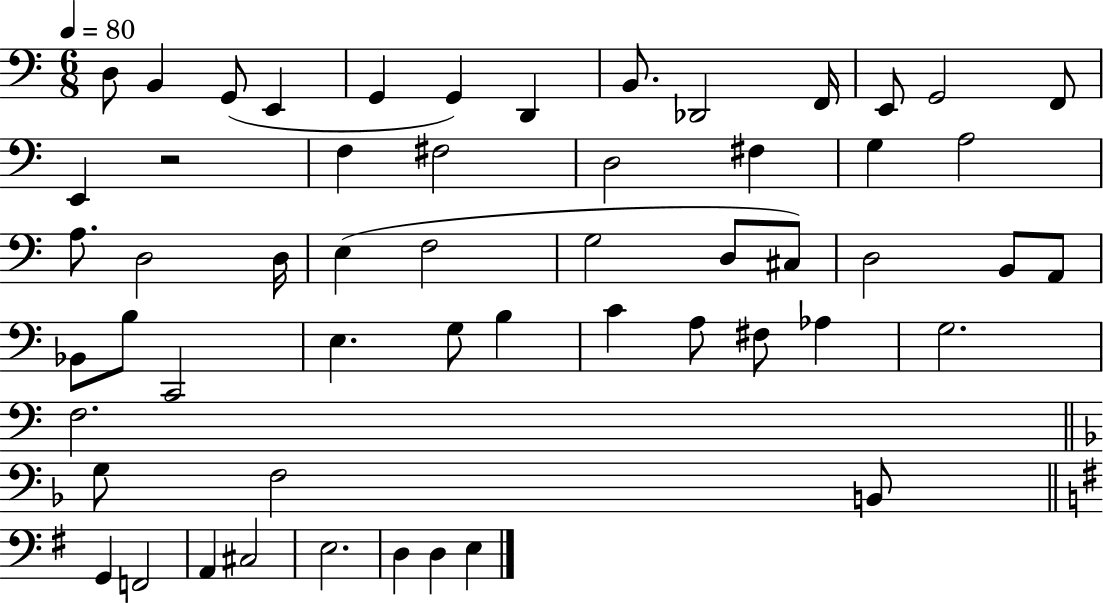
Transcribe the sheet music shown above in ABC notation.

X:1
T:
M:6/8
L:1/8
Q:1/4=80
K:C clef=bass
D, B,,2 (G,, E,,2 | G,,2 G,,2) D,,2 | B,,3/2 _D,,4 F,,/2 | E,, G,,4 F,, |
E,,2 z4 | F,2 ^F,4 | D,4 ^F,2 | G,2 A,4 |
A,3/2 D,4 D,/2 | (E,2 F,4 | G,4 D, ^C,) | D,4 B,, A,, |
_B,, =B, C,,4 | E,3 G, B,2 | C2 A, ^F, _A,2 | G,6 |
F,6 ||
K:F clef=bass
G, F,4 =B,, ||
K:G clef=bass
G,,2 =F,,4 | A,,2 ^C,4 | E,6 | D,2 D,2 E,2 |]